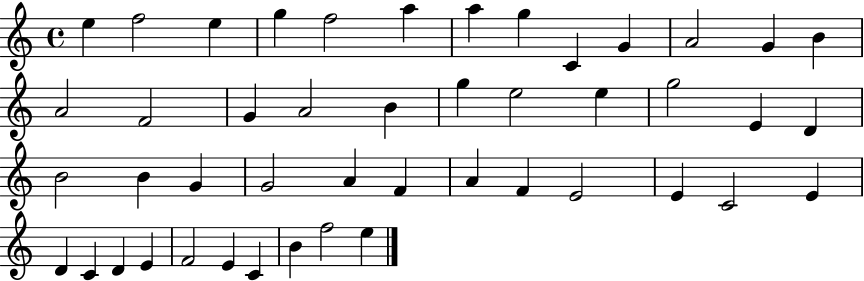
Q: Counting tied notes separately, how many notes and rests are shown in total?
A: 46